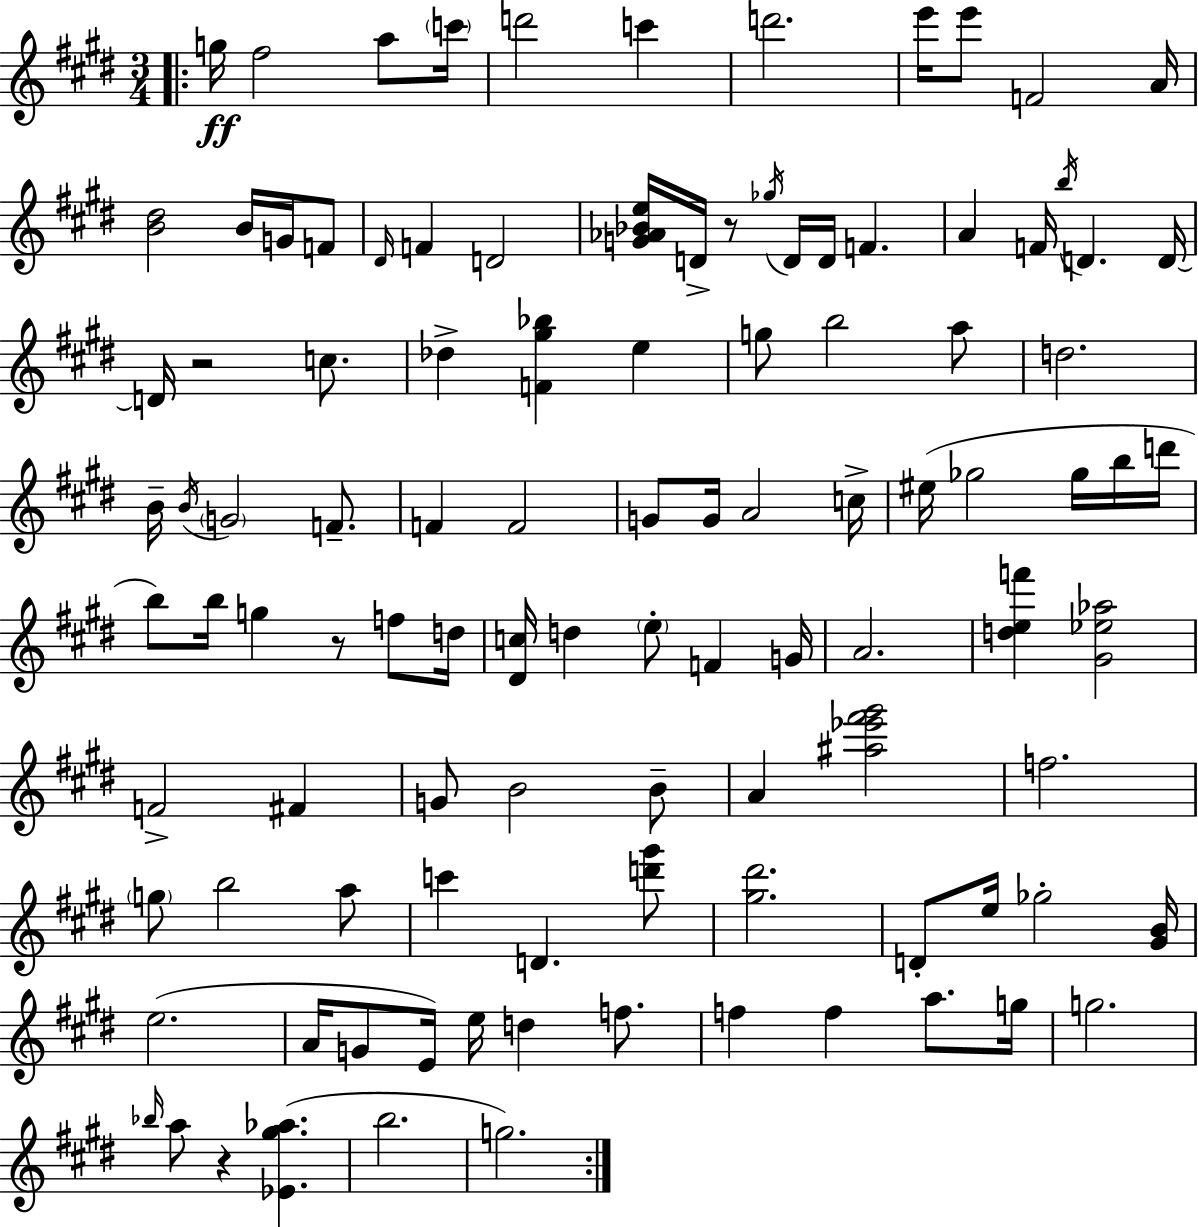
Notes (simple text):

G5/s F#5/h A5/e C6/s D6/h C6/q D6/h. E6/s E6/e F4/h A4/s [B4,D#5]/h B4/s G4/s F4/e {D#4/s} F4/q D4/h [G4,Ab4,Bb4,E5]/s D4/s R/e {Gb5/s} D4/s D4/s F4/q. A4/q F4/s {B5/s} D4/q. D4/s D4/s R/h C5/e. Db5/q [F4,G#5,Bb5]/q E5/q G5/e B5/h A5/e D5/h. B4/s {B4/s} G4/h F4/e. F4/q F4/h G4/e G4/s A4/h C5/s E#5/s Gb5/h Gb5/s B5/s D6/s B5/e B5/s G5/q R/e F5/e D5/s [D#4,C5]/s D5/q E5/e F4/q G4/s A4/h. [D5,E5,F6]/q [G#4,Eb5,Ab5]/h F4/h F#4/q G4/e B4/h B4/e A4/q [A#5,Eb6,F#6,G#6]/h F5/h. G5/e B5/h A5/e C6/q D4/q. [D6,G#6]/e [G#5,D#6]/h. D4/e E5/s Gb5/h [G#4,B4]/s E5/h. A4/s G4/e E4/s E5/s D5/q F5/e. F5/q F5/q A5/e. G5/s G5/h. {Bb5/s} A5/e R/q [Eb4,G#5,Ab5]/q. B5/h. G5/h.